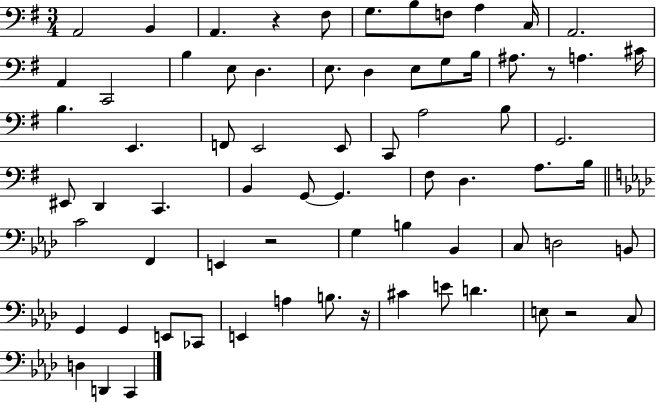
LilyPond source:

{
  \clef bass
  \numericTimeSignature
  \time 3/4
  \key g \major
  a,2 b,4 | a,4. r4 fis8 | g8. b8 f8 a4 c16 | a,2. | \break a,4 c,2 | b4 e8 d4. | e8. d4 e8 g8 b16 | ais8. r8 a4. cis'16 | \break b4. e,4. | f,8 e,2 e,8 | c,8 a2 b8 | g,2. | \break eis,8 d,4 c,4. | b,4 g,8~ g,4. | fis8 d4. a8. b16 | \bar "||" \break \key f \minor c'2 f,4 | e,4 r2 | g4 b4 bes,4 | c8 d2 b,8 | \break g,4 g,4 e,8 ces,8 | e,4 a4 b8. r16 | cis'4 e'8 d'4. | e8 r2 c8 | \break d4 d,4 c,4 | \bar "|."
}